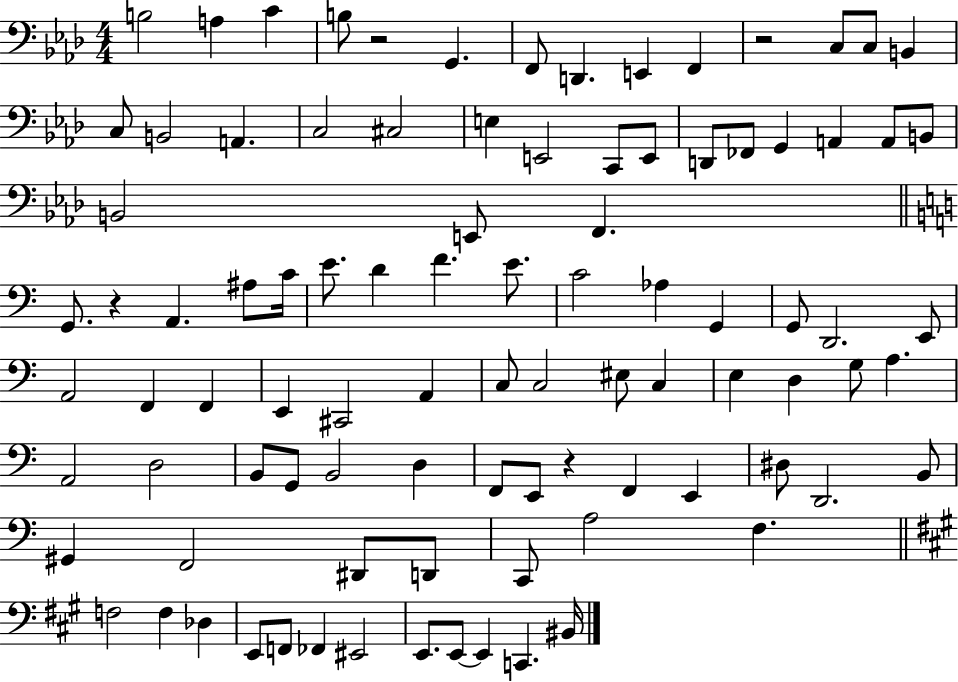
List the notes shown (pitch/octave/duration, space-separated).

B3/h A3/q C4/q B3/e R/h G2/q. F2/e D2/q. E2/q F2/q R/h C3/e C3/e B2/q C3/e B2/h A2/q. C3/h C#3/h E3/q E2/h C2/e E2/e D2/e Fb2/e G2/q A2/q A2/e B2/e B2/h E2/e F2/q. G2/e. R/q A2/q. A#3/e C4/s E4/e. D4/q F4/q. E4/e. C4/h Ab3/q G2/q G2/e D2/h. E2/e A2/h F2/q F2/q E2/q C#2/h A2/q C3/e C3/h E#3/e C3/q E3/q D3/q G3/e A3/q. A2/h D3/h B2/e G2/e B2/h D3/q F2/e E2/e R/q F2/q E2/q D#3/e D2/h. B2/e G#2/q F2/h D#2/e D2/e C2/e A3/h F3/q. F3/h F3/q Db3/q E2/e F2/e Fb2/q E#2/h E2/e. E2/e E2/q C2/q. B#2/s